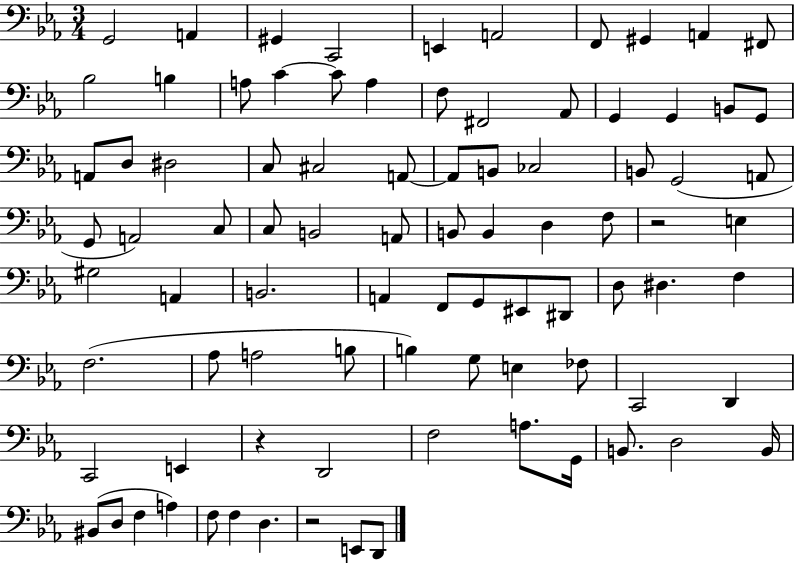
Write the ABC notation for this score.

X:1
T:
M:3/4
L:1/8
K:Eb clef=bass
G,,4 =A,,2 | ^G,,2 C,,4 | =E,,2 =A,,4 | F,, ^G,,2 =A,,2 ^F,, |
B,4 =B,2 | =A, C2- C =A,2 | F, ^F,,4 A,, | G,,2 G,,2 =B,, G,, |
=A,, D, ^D,4 | C, ^C,4 =A,,- | =A,, =B,, _C,4 | =B,, (G,,4 =A,, |
G,, =A,,4) C, | C, =B,,4 =A,, | =B,, =B,,2 D,2 F, | z4 =E,2 |
^G,4 =A,,2 | =B,,6 | =A,,2 F,, G,, ^E,, ^D,, | D, ^D,3 F,2 |
(F,6 | A, =A,4 =B, | =B,2) G, =E,2 _F, | C,,4 D,,2 |
C,,4 =E,,2 | z2 D,,4 | F,4 =A,3/2 G,,/2 | =B,,3/2 D,4 =B,,/2 |
(^B,, D, F,2 =A,2) | F, F,2 D,3 | z4 =E,, D,, |]